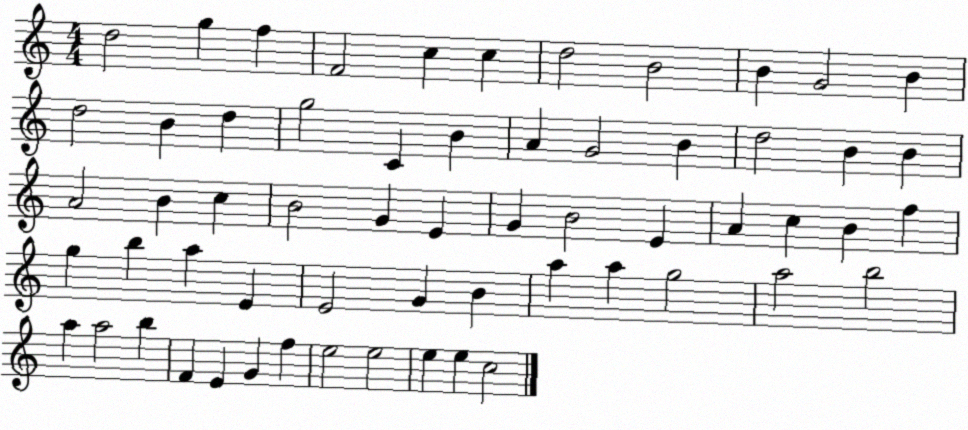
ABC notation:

X:1
T:
M:4/4
L:1/8
K:C
d4 g2 f2 | F4 c2 c2 | d4 B4 | B2 G4 B2 |
d4 B2 d2 | g4 C2 B2 | A2 G4 B2 | d4 B2 B2 |
A4 B2 c2 | B4 G2 E2 | G2 B4 E2 | A2 c2 B2 f2 |
g2 b2 a2 E2 | E4 G2 B2 | a2 a2 g4 | a4 b4 |
a2 a4 b2 | F2 E2 G2 f2 | e4 e4 | e2 e2 c4 |]